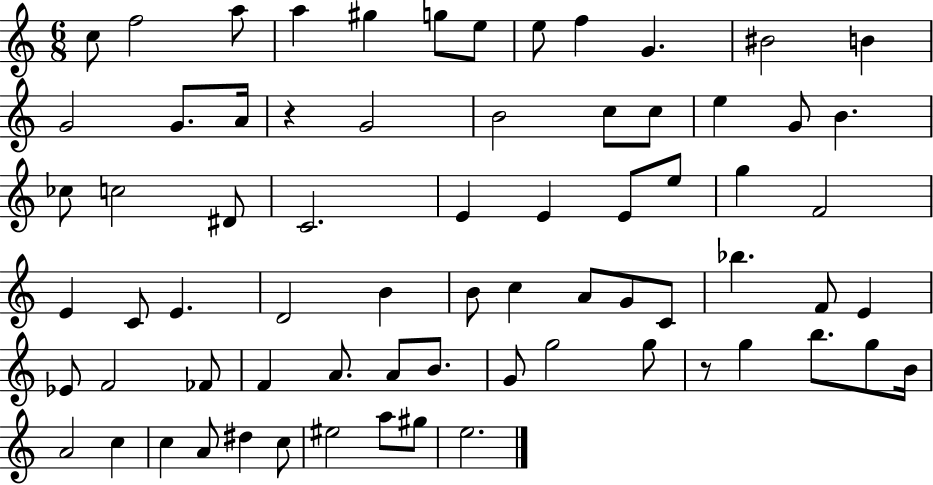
{
  \clef treble
  \numericTimeSignature
  \time 6/8
  \key c \major
  c''8 f''2 a''8 | a''4 gis''4 g''8 e''8 | e''8 f''4 g'4. | bis'2 b'4 | \break g'2 g'8. a'16 | r4 g'2 | b'2 c''8 c''8 | e''4 g'8 b'4. | \break ces''8 c''2 dis'8 | c'2. | e'4 e'4 e'8 e''8 | g''4 f'2 | \break e'4 c'8 e'4. | d'2 b'4 | b'8 c''4 a'8 g'8 c'8 | bes''4. f'8 e'4 | \break ees'8 f'2 fes'8 | f'4 a'8. a'8 b'8. | g'8 g''2 g''8 | r8 g''4 b''8. g''8 b'16 | \break a'2 c''4 | c''4 a'8 dis''4 c''8 | eis''2 a''8 gis''8 | e''2. | \break \bar "|."
}